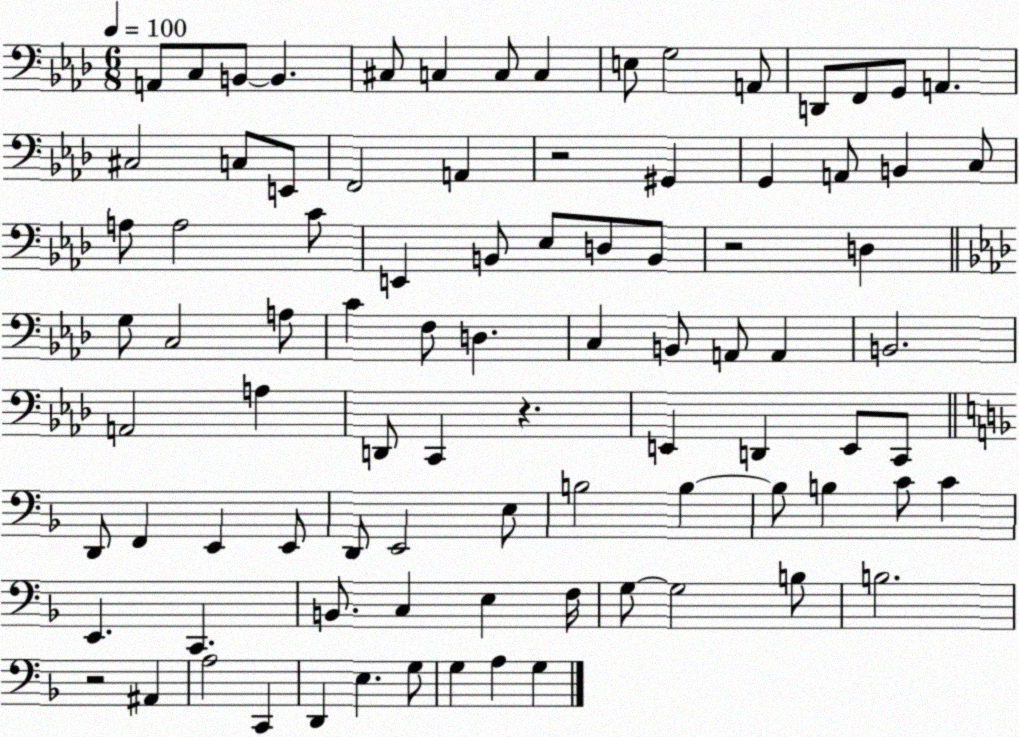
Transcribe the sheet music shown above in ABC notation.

X:1
T:
M:6/8
L:1/8
Q:1/4=100
K:Ab clef=bass
=A,, C, =B,,- =B,,3 | ^C, =C,2 =C, =C,2 | =E, G,4 =A,, | =D,, F,, G,, =A,,3 |
^C,4 =C, =E,, | F,,4 =A,,2 | z4 ^G,,2 | G,,2 =A,, =B,,2 C, |
=A, =A,4 C | =E,,2 =B,, _E, =D, =B,, | z4 =D,2 ||
K:Fm clef=bass
G, C,4 =A, | C2 F, =D,3 | C,2 =B,, =A,, =A,,2 | =B,,6 |
=A,,4 =A,2 | =D,, C,,2 z3 | =E,,2 =D,,2 =E,, C,, ||
K:F clef=bass
D,, F,,2 E,,2 E,, | D,, E,,4 E, | =B,4 =B,2- | =B, =B,2 C C2 |
E,,3 C,,3 | =B,,3/2 C,2 E,2 F,/2 | G,- G,4 =B, | =B,6 |
z4 ^A,,2 | A,4 C,,2 | D,,2 E,3 G, | G,2 A,2 G,2 |]